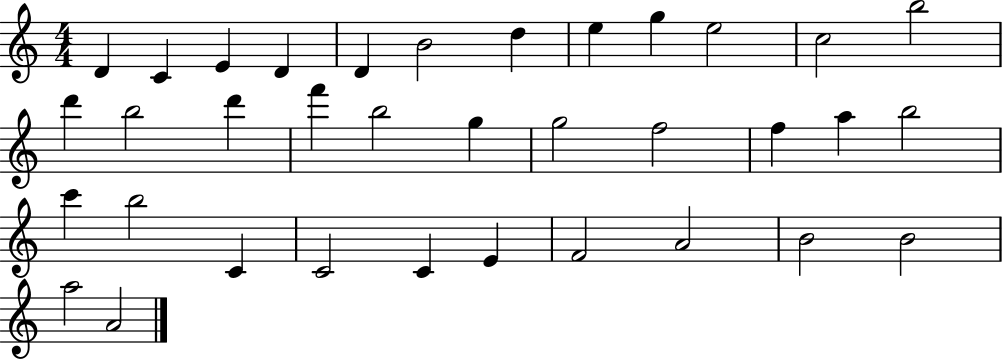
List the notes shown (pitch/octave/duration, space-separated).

D4/q C4/q E4/q D4/q D4/q B4/h D5/q E5/q G5/q E5/h C5/h B5/h D6/q B5/h D6/q F6/q B5/h G5/q G5/h F5/h F5/q A5/q B5/h C6/q B5/h C4/q C4/h C4/q E4/q F4/h A4/h B4/h B4/h A5/h A4/h